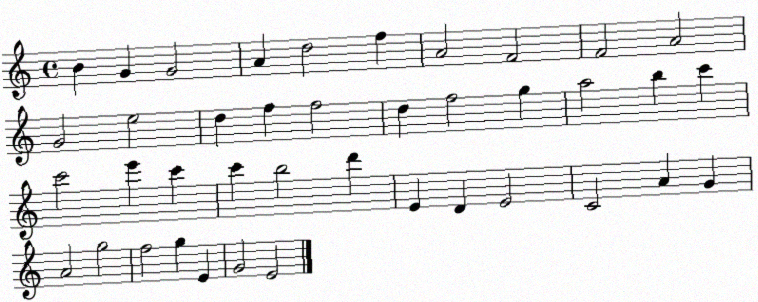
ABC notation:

X:1
T:
M:C
L:1/8
K:C
B2 G2 G4 | A2 d4 f2 | A4 F4 | F4 A4 |
G4 e4 | d2 f2 f4 | d2 f4 g2 | a4 b2 c'2 |
c'4 e'2 c'2 | c'2 b4 d'2 | E2 D2 E4 | C4 A2 G2 |
A4 g4 | f4 g2 E2 | G4 E4 |]